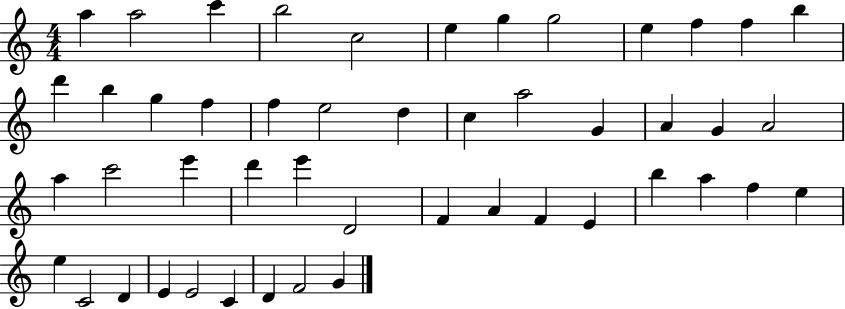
{
  \clef treble
  \numericTimeSignature
  \time 4/4
  \key c \major
  a''4 a''2 c'''4 | b''2 c''2 | e''4 g''4 g''2 | e''4 f''4 f''4 b''4 | \break d'''4 b''4 g''4 f''4 | f''4 e''2 d''4 | c''4 a''2 g'4 | a'4 g'4 a'2 | \break a''4 c'''2 e'''4 | d'''4 e'''4 d'2 | f'4 a'4 f'4 e'4 | b''4 a''4 f''4 e''4 | \break e''4 c'2 d'4 | e'4 e'2 c'4 | d'4 f'2 g'4 | \bar "|."
}